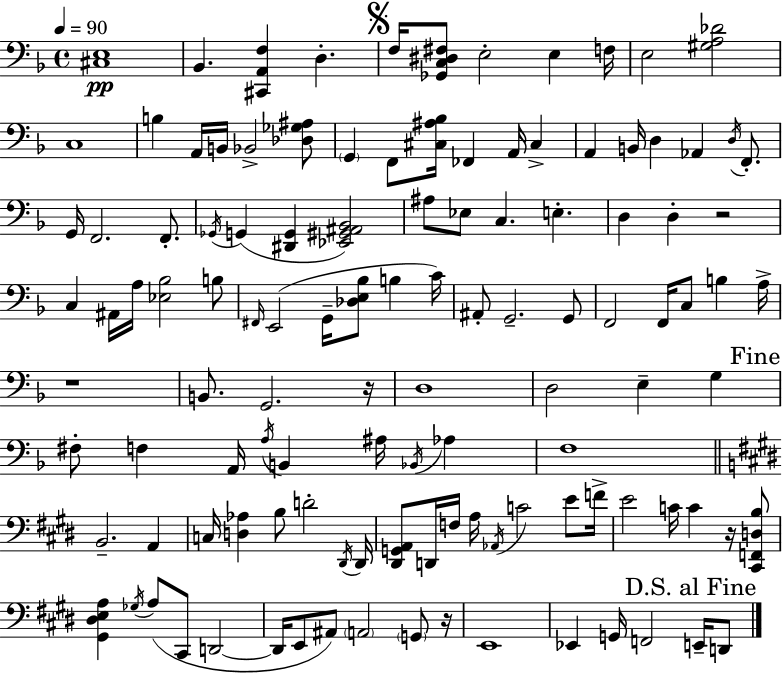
{
  \clef bass
  \time 4/4
  \defaultTimeSignature
  \key d \minor
  \tempo 4 = 90
  <cis e>1\pp | bes,4. <cis, a, f>4 d4.-. | \mark \markup { \musicglyph "scripts.segno" } f16 <ges, c dis fis>8 e2-. e4 f16 | e2 <gis a des'>2 | \break c1 | b4 a,16 b,16 bes,2-> <des ges ais>8 | \parenthesize g,4 f,8 <cis ais bes>16 fes,4 a,16 cis4-> | a,4 b,16 d4 aes,4 \acciaccatura { d16 } f,8.-. | \break g,16 f,2. f,8.-. | \acciaccatura { ges,16 } g,4( <dis, g,>4 <ees, gis, ais, bes,>2) | ais8 ees8 c4. e4.-. | d4 d4-. r2 | \break c4 ais,16 a16 <ees bes>2 b8 | \grace { fis,16 } e,2( g,16-- <des e bes>8 b4 c'16) | ais,8-. g,2.-- g,8 | f,2 f,16 c8 b4 a16-> | \break r1 | b,8. g,2. r16 | d1 | d2 e4-- g4 | \break \once \override Score.RehearsalMark.break-visibility = #begin-of-line-invisible \once \override Score.RehearsalMark.self-alignment-X = #RIGHT \mark "Fine" fis8-. f4 a,16 \acciaccatura { a16 } b,4 ais16 \acciaccatura { bes,16 } aes4 | f1 | \bar "||" \break \key e \major b,2.-- a,4 | c16 <d aes>4 b8 d'2-. \acciaccatura { dis,16 } dis,16 | <dis, g, a,>8 d,16 f16 a16 \acciaccatura { aes,16 } c'2 e'8 f'16-> | e'2 c'16 c'4 r16 <cis, f, d b>8 | \break <gis, dis e a>4 \acciaccatura { ges16 } a8( cis,8 d,2~ | d,16 e,8 ais,8) \parenthesize a,2 \parenthesize g,8 r16 | e,1 | ees,4 g,16 f,2 e,16-- d,8 | \break \once \override Score.RehearsalMark.break-visibility = #begin-of-line-invisible \once \override Score.RehearsalMark.self-alignment-X = #RIGHT \mark "D.S. al Fine" \bar "|."
}